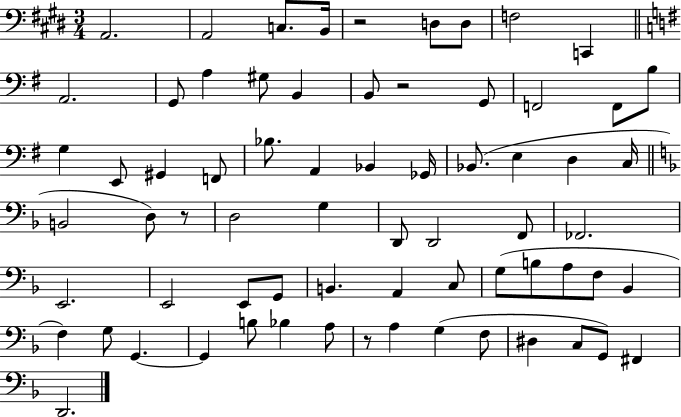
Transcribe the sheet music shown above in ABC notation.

X:1
T:
M:3/4
L:1/8
K:E clef=bass
A,,6 | A,,4 =C,3/2 B,,/2 | z4 =D, =D, | =F,4 =C,,2 ||
K:G clef=bass
A,,6 | G,, A,2 ^G, B,,2 | B,, z4 G,, | =F,,4 =F,, B, |
G,2 E,, ^G,,2 =F,, | _B,3/2 A,,2 _B,,2 _G,,/2 | (_B,,3/2 E,2 D,2 C,/2 ||
K:Dm clef=bass
=B,,4 D,) z | D,4 G,2 | D,, D,,4 F,, | _F,,6 |
E,,6 | E,,4 E,, G,, | =B,,3 A,,2 C, | (G, =B, A, F, _B,,2 |
F,2) G, G,,3- | G,,2 =B, _B,2 A, | z A,2 (G,2 F, | ^D,2 C, G,,) ^F,,2 |
D,,6 |]